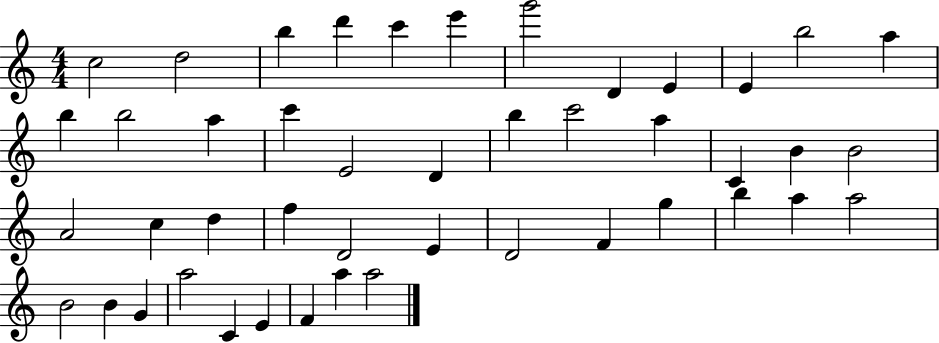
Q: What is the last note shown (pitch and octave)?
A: A5